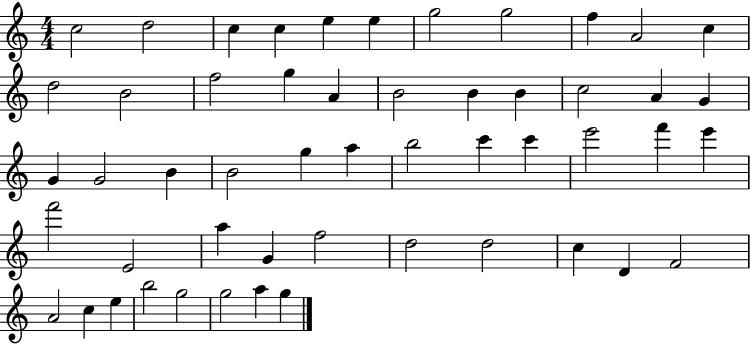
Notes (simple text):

C5/h D5/h C5/q C5/q E5/q E5/q G5/h G5/h F5/q A4/h C5/q D5/h B4/h F5/h G5/q A4/q B4/h B4/q B4/q C5/h A4/q G4/q G4/q G4/h B4/q B4/h G5/q A5/q B5/h C6/q C6/q E6/h F6/q E6/q F6/h E4/h A5/q G4/q F5/h D5/h D5/h C5/q D4/q F4/h A4/h C5/q E5/q B5/h G5/h G5/h A5/q G5/q